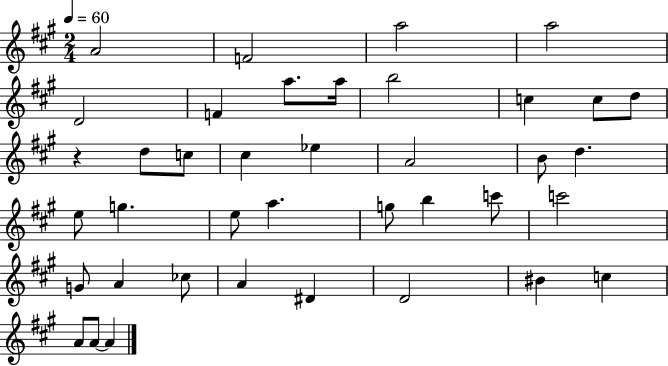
A4/h F4/h A5/h A5/h D4/h F4/q A5/e. A5/s B5/h C5/q C5/e D5/e R/q D5/e C5/e C#5/q Eb5/q A4/h B4/e D5/q. E5/e G5/q. E5/e A5/q. G5/e B5/q C6/e C6/h G4/e A4/q Cb5/e A4/q D#4/q D4/h B#4/q C5/q A4/e A4/e A4/q